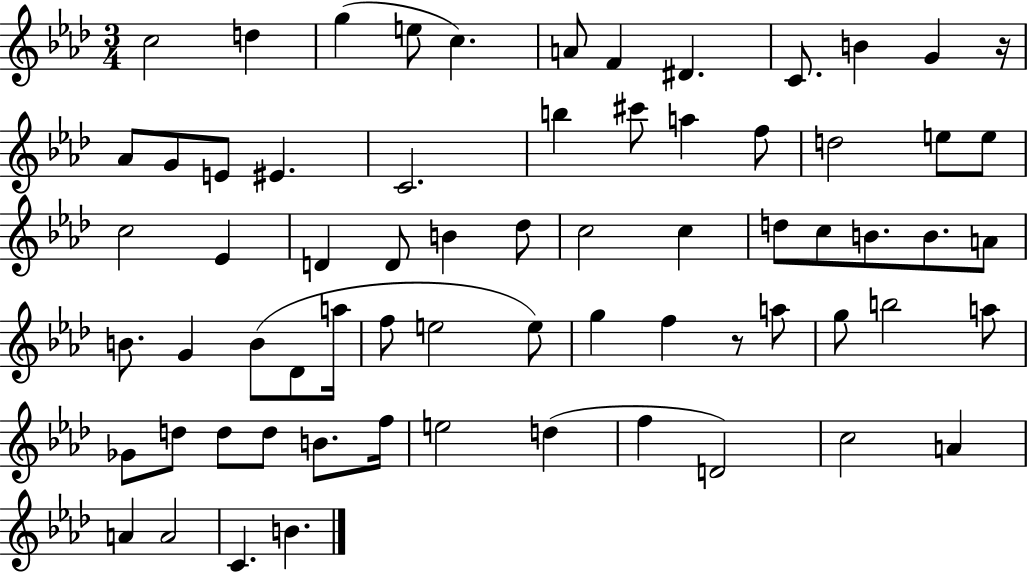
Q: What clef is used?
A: treble